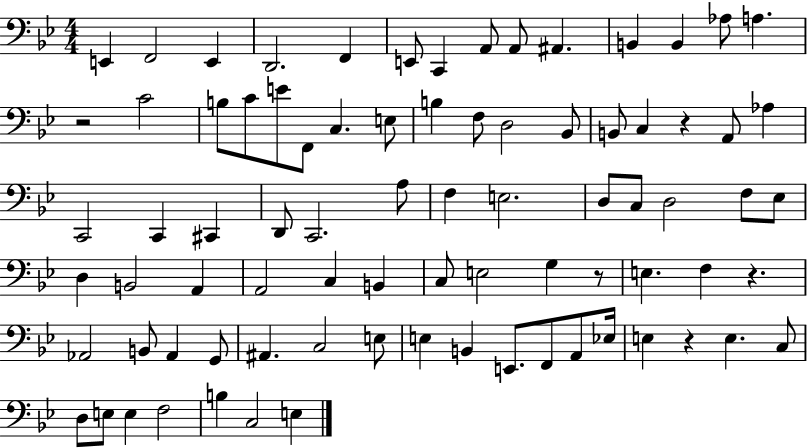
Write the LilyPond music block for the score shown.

{
  \clef bass
  \numericTimeSignature
  \time 4/4
  \key bes \major
  e,4 f,2 e,4 | d,2. f,4 | e,8 c,4 a,8 a,8 ais,4. | b,4 b,4 aes8 a4. | \break r2 c'2 | b8 c'8 e'8 f,8 c4. e8 | b4 f8 d2 bes,8 | b,8 c4 r4 a,8 aes4 | \break c,2 c,4 cis,4 | d,8 c,2. a8 | f4 e2. | d8 c8 d2 f8 ees8 | \break d4 b,2 a,4 | a,2 c4 b,4 | c8 e2 g4 r8 | e4. f4 r4. | \break aes,2 b,8 aes,4 g,8 | ais,4. c2 e8 | e4 b,4 e,8. f,8 a,8 ees16 | e4 r4 e4. c8 | \break d8 e8 e4 f2 | b4 c2 e4 | \bar "|."
}